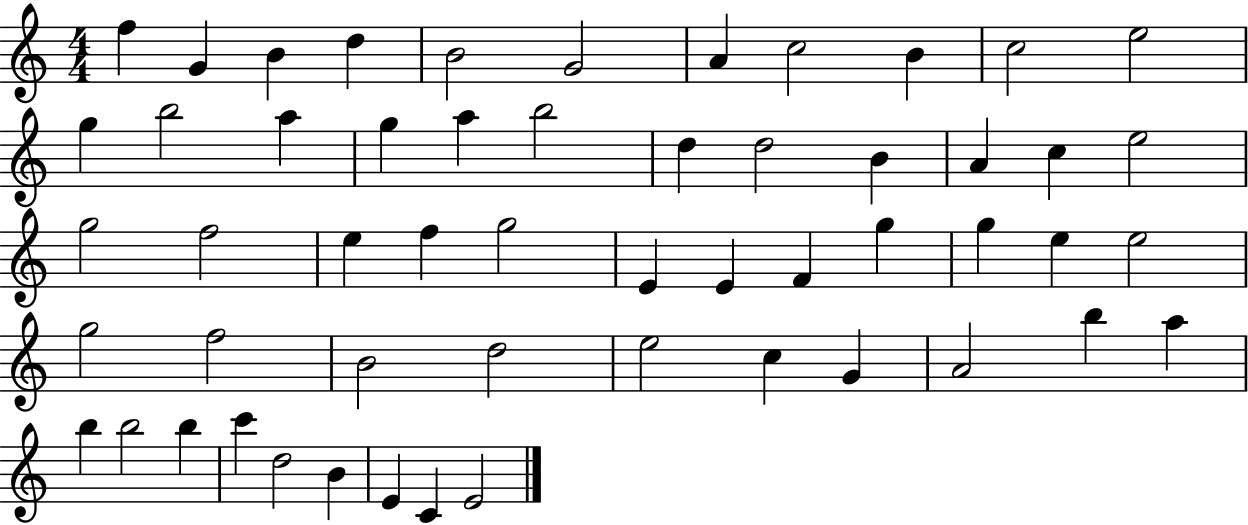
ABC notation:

X:1
T:
M:4/4
L:1/8
K:C
f2 G2 B2 d2 | B4 G4 | A2 c4 B2 | c4 e4 |
g2 b4 a2 | g2 a2 b4 | d2 d4 B2 | A2 c2 e4 |
g4 f4 | e2 f2 g4 | E2 E2 F2 g2 | g2 e2 e4 |
g4 f4 | B4 d4 | e4 c2 G2 | A4 b2 a2 |
b2 b4 b2 | c'2 d4 B2 | E2 C2 E4 |]